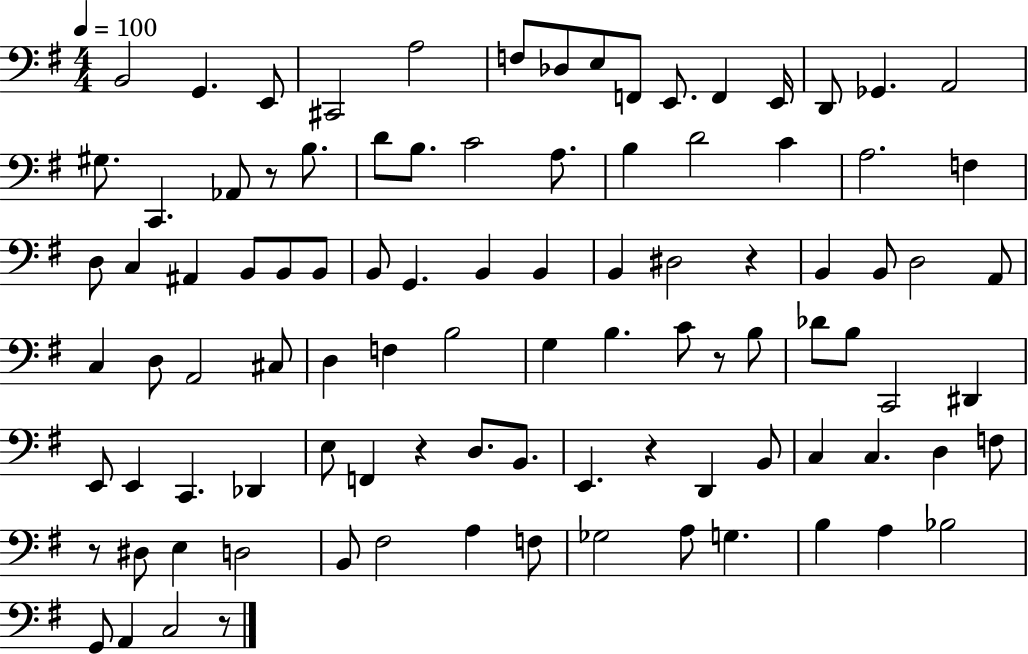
B2/h G2/q. E2/e C#2/h A3/h F3/e Db3/e E3/e F2/e E2/e. F2/q E2/s D2/e Gb2/q. A2/h G#3/e. C2/q. Ab2/e R/e B3/e. D4/e B3/e. C4/h A3/e. B3/q D4/h C4/q A3/h. F3/q D3/e C3/q A#2/q B2/e B2/e B2/e B2/e G2/q. B2/q B2/q B2/q D#3/h R/q B2/q B2/e D3/h A2/e C3/q D3/e A2/h C#3/e D3/q F3/q B3/h G3/q B3/q. C4/e R/e B3/e Db4/e B3/e C2/h D#2/q E2/e E2/q C2/q. Db2/q E3/e F2/q R/q D3/e. B2/e. E2/q. R/q D2/q B2/e C3/q C3/q. D3/q F3/e R/e D#3/e E3/q D3/h B2/e F#3/h A3/q F3/e Gb3/h A3/e G3/q. B3/q A3/q Bb3/h G2/e A2/q C3/h R/e